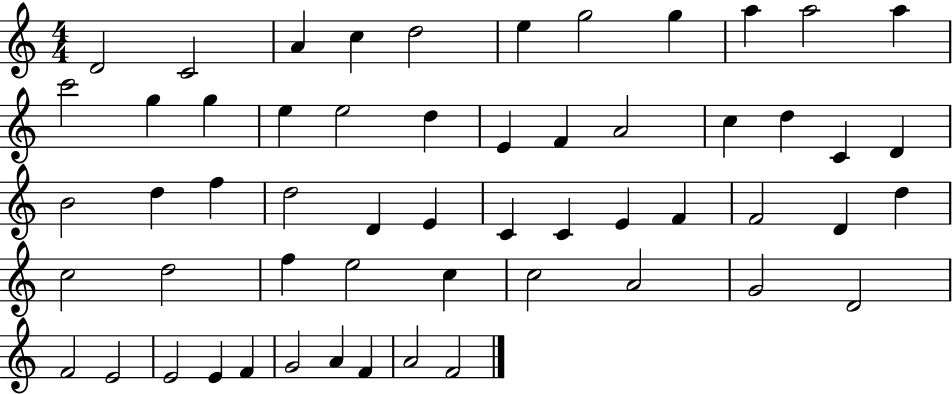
{
  \clef treble
  \numericTimeSignature
  \time 4/4
  \key c \major
  d'2 c'2 | a'4 c''4 d''2 | e''4 g''2 g''4 | a''4 a''2 a''4 | \break c'''2 g''4 g''4 | e''4 e''2 d''4 | e'4 f'4 a'2 | c''4 d''4 c'4 d'4 | \break b'2 d''4 f''4 | d''2 d'4 e'4 | c'4 c'4 e'4 f'4 | f'2 d'4 d''4 | \break c''2 d''2 | f''4 e''2 c''4 | c''2 a'2 | g'2 d'2 | \break f'2 e'2 | e'2 e'4 f'4 | g'2 a'4 f'4 | a'2 f'2 | \break \bar "|."
}